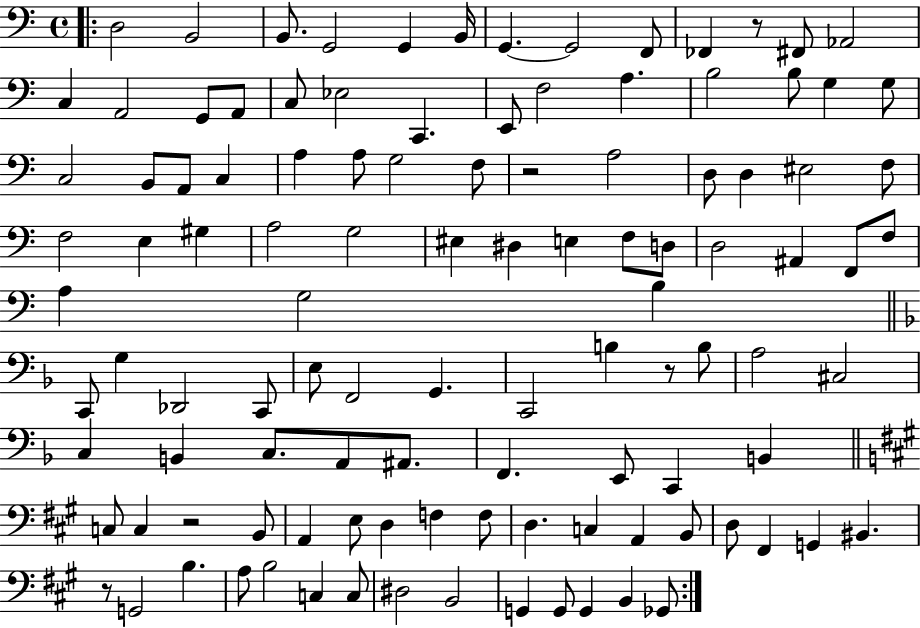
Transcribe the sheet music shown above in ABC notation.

X:1
T:
M:C
L:1/8
K:C clef=bass
|: D,4 B,,4 | B,,3/2 G,,4 G,,2 B,,/2 | G,,3- G,,4 F,, | _F,,2 z ^F,, _A,,4 |
C,2 A,,4 G,, A,, | C, _E,4 C,,3 | E,, F,4 A,3 | B,4 B, G,2 G, |
C,4 B,, A,, C,2 | A,2 A, G,4 F, | z4 A,4 | D, D,2 ^E,4 F, |
F,4 E,2 ^G,2 | A,4 G,4 | ^E,2 ^D,2 =E,2 F, =D, | D,4 ^A,,2 F,, F, |
A,2 G,4 B,2 ||
K:Dm clef=bass
C,, G,2 _D,,4 C,, | E, F,,4 G,,3 | C,,4 =B,2 z =B, | A,4 ^C,4 |
C,2 =B,,2 C,3/2 A,, ^A,,3/2 | F,,3 E,, C,,2 =B,,2 ||
K:A clef=bass
=C, =C,2 z4 B,, | A,,2 E, D,2 =F,2 =F, | D,3 =C,2 A,,2 B,, | D, F,,2 =G,,2 ^B,,3 |
z =G,,4 B,3 | A, B,4 =C,2 =C, | ^D,4 B,,4 | =G,,2 =G,, =G,,2 B,,2 _G,, :|